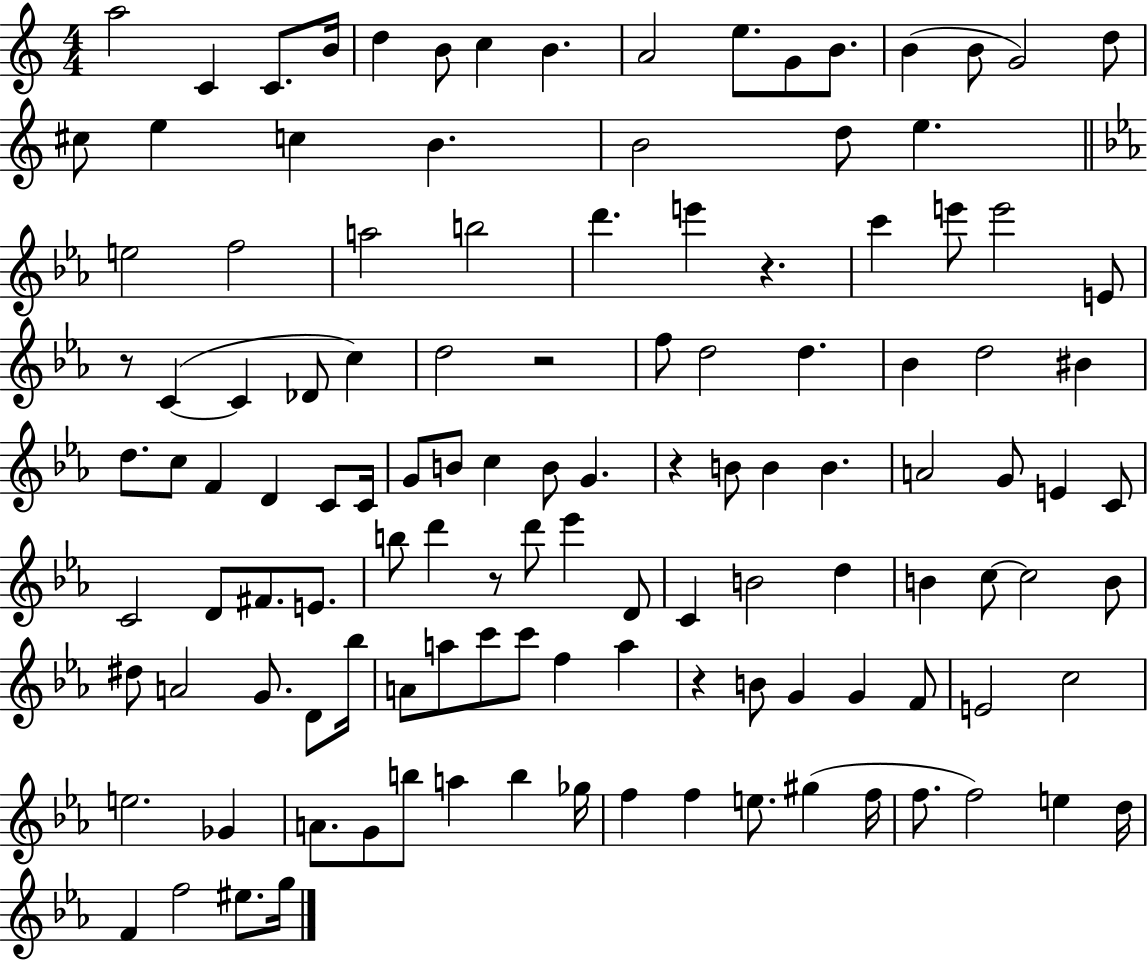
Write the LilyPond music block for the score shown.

{
  \clef treble
  \numericTimeSignature
  \time 4/4
  \key c \major
  a''2 c'4 c'8. b'16 | d''4 b'8 c''4 b'4. | a'2 e''8. g'8 b'8. | b'4( b'8 g'2) d''8 | \break cis''8 e''4 c''4 b'4. | b'2 d''8 e''4. | \bar "||" \break \key ees \major e''2 f''2 | a''2 b''2 | d'''4. e'''4 r4. | c'''4 e'''8 e'''2 e'8 | \break r8 c'4~( c'4 des'8 c''4) | d''2 r2 | f''8 d''2 d''4. | bes'4 d''2 bis'4 | \break d''8. c''8 f'4 d'4 c'8 c'16 | g'8 b'8 c''4 b'8 g'4. | r4 b'8 b'4 b'4. | a'2 g'8 e'4 c'8 | \break c'2 d'8 fis'8. e'8. | b''8 d'''4 r8 d'''8 ees'''4 d'8 | c'4 b'2 d''4 | b'4 c''8~ c''2 b'8 | \break dis''8 a'2 g'8. d'8 bes''16 | a'8 a''8 c'''8 c'''8 f''4 a''4 | r4 b'8 g'4 g'4 f'8 | e'2 c''2 | \break e''2. ges'4 | a'8. g'8 b''8 a''4 b''4 ges''16 | f''4 f''4 e''8. gis''4( f''16 | f''8. f''2) e''4 d''16 | \break f'4 f''2 eis''8. g''16 | \bar "|."
}